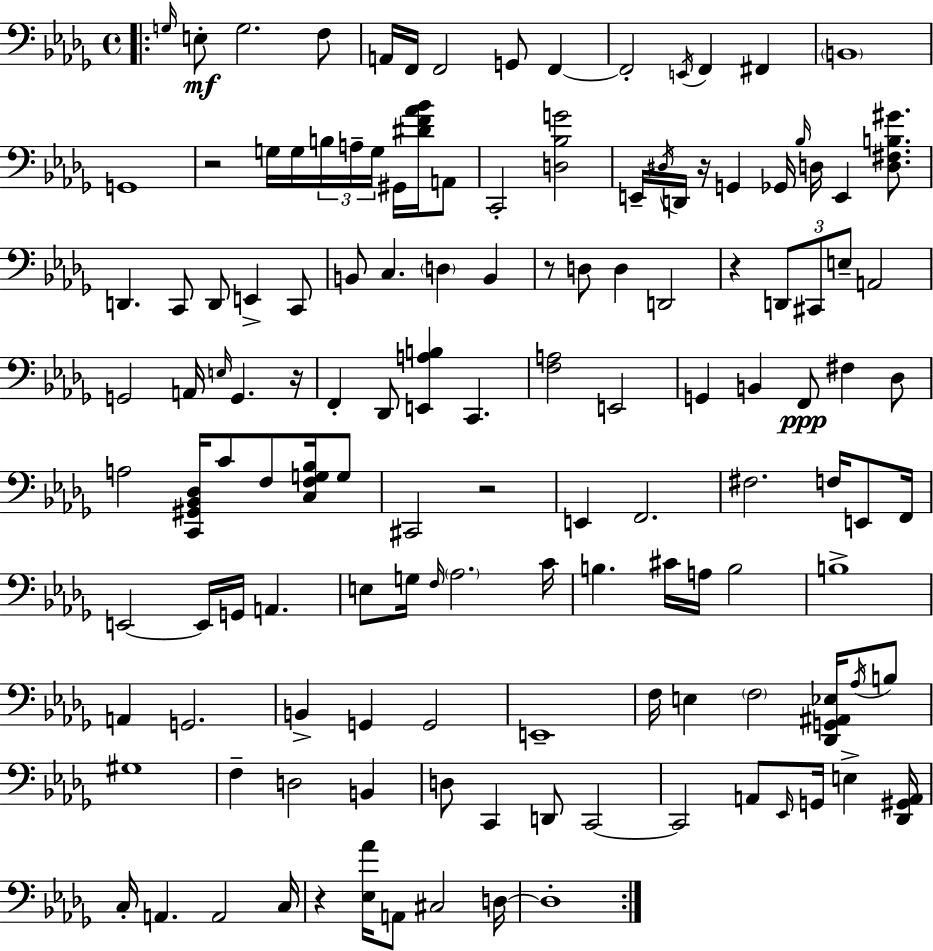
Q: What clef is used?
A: bass